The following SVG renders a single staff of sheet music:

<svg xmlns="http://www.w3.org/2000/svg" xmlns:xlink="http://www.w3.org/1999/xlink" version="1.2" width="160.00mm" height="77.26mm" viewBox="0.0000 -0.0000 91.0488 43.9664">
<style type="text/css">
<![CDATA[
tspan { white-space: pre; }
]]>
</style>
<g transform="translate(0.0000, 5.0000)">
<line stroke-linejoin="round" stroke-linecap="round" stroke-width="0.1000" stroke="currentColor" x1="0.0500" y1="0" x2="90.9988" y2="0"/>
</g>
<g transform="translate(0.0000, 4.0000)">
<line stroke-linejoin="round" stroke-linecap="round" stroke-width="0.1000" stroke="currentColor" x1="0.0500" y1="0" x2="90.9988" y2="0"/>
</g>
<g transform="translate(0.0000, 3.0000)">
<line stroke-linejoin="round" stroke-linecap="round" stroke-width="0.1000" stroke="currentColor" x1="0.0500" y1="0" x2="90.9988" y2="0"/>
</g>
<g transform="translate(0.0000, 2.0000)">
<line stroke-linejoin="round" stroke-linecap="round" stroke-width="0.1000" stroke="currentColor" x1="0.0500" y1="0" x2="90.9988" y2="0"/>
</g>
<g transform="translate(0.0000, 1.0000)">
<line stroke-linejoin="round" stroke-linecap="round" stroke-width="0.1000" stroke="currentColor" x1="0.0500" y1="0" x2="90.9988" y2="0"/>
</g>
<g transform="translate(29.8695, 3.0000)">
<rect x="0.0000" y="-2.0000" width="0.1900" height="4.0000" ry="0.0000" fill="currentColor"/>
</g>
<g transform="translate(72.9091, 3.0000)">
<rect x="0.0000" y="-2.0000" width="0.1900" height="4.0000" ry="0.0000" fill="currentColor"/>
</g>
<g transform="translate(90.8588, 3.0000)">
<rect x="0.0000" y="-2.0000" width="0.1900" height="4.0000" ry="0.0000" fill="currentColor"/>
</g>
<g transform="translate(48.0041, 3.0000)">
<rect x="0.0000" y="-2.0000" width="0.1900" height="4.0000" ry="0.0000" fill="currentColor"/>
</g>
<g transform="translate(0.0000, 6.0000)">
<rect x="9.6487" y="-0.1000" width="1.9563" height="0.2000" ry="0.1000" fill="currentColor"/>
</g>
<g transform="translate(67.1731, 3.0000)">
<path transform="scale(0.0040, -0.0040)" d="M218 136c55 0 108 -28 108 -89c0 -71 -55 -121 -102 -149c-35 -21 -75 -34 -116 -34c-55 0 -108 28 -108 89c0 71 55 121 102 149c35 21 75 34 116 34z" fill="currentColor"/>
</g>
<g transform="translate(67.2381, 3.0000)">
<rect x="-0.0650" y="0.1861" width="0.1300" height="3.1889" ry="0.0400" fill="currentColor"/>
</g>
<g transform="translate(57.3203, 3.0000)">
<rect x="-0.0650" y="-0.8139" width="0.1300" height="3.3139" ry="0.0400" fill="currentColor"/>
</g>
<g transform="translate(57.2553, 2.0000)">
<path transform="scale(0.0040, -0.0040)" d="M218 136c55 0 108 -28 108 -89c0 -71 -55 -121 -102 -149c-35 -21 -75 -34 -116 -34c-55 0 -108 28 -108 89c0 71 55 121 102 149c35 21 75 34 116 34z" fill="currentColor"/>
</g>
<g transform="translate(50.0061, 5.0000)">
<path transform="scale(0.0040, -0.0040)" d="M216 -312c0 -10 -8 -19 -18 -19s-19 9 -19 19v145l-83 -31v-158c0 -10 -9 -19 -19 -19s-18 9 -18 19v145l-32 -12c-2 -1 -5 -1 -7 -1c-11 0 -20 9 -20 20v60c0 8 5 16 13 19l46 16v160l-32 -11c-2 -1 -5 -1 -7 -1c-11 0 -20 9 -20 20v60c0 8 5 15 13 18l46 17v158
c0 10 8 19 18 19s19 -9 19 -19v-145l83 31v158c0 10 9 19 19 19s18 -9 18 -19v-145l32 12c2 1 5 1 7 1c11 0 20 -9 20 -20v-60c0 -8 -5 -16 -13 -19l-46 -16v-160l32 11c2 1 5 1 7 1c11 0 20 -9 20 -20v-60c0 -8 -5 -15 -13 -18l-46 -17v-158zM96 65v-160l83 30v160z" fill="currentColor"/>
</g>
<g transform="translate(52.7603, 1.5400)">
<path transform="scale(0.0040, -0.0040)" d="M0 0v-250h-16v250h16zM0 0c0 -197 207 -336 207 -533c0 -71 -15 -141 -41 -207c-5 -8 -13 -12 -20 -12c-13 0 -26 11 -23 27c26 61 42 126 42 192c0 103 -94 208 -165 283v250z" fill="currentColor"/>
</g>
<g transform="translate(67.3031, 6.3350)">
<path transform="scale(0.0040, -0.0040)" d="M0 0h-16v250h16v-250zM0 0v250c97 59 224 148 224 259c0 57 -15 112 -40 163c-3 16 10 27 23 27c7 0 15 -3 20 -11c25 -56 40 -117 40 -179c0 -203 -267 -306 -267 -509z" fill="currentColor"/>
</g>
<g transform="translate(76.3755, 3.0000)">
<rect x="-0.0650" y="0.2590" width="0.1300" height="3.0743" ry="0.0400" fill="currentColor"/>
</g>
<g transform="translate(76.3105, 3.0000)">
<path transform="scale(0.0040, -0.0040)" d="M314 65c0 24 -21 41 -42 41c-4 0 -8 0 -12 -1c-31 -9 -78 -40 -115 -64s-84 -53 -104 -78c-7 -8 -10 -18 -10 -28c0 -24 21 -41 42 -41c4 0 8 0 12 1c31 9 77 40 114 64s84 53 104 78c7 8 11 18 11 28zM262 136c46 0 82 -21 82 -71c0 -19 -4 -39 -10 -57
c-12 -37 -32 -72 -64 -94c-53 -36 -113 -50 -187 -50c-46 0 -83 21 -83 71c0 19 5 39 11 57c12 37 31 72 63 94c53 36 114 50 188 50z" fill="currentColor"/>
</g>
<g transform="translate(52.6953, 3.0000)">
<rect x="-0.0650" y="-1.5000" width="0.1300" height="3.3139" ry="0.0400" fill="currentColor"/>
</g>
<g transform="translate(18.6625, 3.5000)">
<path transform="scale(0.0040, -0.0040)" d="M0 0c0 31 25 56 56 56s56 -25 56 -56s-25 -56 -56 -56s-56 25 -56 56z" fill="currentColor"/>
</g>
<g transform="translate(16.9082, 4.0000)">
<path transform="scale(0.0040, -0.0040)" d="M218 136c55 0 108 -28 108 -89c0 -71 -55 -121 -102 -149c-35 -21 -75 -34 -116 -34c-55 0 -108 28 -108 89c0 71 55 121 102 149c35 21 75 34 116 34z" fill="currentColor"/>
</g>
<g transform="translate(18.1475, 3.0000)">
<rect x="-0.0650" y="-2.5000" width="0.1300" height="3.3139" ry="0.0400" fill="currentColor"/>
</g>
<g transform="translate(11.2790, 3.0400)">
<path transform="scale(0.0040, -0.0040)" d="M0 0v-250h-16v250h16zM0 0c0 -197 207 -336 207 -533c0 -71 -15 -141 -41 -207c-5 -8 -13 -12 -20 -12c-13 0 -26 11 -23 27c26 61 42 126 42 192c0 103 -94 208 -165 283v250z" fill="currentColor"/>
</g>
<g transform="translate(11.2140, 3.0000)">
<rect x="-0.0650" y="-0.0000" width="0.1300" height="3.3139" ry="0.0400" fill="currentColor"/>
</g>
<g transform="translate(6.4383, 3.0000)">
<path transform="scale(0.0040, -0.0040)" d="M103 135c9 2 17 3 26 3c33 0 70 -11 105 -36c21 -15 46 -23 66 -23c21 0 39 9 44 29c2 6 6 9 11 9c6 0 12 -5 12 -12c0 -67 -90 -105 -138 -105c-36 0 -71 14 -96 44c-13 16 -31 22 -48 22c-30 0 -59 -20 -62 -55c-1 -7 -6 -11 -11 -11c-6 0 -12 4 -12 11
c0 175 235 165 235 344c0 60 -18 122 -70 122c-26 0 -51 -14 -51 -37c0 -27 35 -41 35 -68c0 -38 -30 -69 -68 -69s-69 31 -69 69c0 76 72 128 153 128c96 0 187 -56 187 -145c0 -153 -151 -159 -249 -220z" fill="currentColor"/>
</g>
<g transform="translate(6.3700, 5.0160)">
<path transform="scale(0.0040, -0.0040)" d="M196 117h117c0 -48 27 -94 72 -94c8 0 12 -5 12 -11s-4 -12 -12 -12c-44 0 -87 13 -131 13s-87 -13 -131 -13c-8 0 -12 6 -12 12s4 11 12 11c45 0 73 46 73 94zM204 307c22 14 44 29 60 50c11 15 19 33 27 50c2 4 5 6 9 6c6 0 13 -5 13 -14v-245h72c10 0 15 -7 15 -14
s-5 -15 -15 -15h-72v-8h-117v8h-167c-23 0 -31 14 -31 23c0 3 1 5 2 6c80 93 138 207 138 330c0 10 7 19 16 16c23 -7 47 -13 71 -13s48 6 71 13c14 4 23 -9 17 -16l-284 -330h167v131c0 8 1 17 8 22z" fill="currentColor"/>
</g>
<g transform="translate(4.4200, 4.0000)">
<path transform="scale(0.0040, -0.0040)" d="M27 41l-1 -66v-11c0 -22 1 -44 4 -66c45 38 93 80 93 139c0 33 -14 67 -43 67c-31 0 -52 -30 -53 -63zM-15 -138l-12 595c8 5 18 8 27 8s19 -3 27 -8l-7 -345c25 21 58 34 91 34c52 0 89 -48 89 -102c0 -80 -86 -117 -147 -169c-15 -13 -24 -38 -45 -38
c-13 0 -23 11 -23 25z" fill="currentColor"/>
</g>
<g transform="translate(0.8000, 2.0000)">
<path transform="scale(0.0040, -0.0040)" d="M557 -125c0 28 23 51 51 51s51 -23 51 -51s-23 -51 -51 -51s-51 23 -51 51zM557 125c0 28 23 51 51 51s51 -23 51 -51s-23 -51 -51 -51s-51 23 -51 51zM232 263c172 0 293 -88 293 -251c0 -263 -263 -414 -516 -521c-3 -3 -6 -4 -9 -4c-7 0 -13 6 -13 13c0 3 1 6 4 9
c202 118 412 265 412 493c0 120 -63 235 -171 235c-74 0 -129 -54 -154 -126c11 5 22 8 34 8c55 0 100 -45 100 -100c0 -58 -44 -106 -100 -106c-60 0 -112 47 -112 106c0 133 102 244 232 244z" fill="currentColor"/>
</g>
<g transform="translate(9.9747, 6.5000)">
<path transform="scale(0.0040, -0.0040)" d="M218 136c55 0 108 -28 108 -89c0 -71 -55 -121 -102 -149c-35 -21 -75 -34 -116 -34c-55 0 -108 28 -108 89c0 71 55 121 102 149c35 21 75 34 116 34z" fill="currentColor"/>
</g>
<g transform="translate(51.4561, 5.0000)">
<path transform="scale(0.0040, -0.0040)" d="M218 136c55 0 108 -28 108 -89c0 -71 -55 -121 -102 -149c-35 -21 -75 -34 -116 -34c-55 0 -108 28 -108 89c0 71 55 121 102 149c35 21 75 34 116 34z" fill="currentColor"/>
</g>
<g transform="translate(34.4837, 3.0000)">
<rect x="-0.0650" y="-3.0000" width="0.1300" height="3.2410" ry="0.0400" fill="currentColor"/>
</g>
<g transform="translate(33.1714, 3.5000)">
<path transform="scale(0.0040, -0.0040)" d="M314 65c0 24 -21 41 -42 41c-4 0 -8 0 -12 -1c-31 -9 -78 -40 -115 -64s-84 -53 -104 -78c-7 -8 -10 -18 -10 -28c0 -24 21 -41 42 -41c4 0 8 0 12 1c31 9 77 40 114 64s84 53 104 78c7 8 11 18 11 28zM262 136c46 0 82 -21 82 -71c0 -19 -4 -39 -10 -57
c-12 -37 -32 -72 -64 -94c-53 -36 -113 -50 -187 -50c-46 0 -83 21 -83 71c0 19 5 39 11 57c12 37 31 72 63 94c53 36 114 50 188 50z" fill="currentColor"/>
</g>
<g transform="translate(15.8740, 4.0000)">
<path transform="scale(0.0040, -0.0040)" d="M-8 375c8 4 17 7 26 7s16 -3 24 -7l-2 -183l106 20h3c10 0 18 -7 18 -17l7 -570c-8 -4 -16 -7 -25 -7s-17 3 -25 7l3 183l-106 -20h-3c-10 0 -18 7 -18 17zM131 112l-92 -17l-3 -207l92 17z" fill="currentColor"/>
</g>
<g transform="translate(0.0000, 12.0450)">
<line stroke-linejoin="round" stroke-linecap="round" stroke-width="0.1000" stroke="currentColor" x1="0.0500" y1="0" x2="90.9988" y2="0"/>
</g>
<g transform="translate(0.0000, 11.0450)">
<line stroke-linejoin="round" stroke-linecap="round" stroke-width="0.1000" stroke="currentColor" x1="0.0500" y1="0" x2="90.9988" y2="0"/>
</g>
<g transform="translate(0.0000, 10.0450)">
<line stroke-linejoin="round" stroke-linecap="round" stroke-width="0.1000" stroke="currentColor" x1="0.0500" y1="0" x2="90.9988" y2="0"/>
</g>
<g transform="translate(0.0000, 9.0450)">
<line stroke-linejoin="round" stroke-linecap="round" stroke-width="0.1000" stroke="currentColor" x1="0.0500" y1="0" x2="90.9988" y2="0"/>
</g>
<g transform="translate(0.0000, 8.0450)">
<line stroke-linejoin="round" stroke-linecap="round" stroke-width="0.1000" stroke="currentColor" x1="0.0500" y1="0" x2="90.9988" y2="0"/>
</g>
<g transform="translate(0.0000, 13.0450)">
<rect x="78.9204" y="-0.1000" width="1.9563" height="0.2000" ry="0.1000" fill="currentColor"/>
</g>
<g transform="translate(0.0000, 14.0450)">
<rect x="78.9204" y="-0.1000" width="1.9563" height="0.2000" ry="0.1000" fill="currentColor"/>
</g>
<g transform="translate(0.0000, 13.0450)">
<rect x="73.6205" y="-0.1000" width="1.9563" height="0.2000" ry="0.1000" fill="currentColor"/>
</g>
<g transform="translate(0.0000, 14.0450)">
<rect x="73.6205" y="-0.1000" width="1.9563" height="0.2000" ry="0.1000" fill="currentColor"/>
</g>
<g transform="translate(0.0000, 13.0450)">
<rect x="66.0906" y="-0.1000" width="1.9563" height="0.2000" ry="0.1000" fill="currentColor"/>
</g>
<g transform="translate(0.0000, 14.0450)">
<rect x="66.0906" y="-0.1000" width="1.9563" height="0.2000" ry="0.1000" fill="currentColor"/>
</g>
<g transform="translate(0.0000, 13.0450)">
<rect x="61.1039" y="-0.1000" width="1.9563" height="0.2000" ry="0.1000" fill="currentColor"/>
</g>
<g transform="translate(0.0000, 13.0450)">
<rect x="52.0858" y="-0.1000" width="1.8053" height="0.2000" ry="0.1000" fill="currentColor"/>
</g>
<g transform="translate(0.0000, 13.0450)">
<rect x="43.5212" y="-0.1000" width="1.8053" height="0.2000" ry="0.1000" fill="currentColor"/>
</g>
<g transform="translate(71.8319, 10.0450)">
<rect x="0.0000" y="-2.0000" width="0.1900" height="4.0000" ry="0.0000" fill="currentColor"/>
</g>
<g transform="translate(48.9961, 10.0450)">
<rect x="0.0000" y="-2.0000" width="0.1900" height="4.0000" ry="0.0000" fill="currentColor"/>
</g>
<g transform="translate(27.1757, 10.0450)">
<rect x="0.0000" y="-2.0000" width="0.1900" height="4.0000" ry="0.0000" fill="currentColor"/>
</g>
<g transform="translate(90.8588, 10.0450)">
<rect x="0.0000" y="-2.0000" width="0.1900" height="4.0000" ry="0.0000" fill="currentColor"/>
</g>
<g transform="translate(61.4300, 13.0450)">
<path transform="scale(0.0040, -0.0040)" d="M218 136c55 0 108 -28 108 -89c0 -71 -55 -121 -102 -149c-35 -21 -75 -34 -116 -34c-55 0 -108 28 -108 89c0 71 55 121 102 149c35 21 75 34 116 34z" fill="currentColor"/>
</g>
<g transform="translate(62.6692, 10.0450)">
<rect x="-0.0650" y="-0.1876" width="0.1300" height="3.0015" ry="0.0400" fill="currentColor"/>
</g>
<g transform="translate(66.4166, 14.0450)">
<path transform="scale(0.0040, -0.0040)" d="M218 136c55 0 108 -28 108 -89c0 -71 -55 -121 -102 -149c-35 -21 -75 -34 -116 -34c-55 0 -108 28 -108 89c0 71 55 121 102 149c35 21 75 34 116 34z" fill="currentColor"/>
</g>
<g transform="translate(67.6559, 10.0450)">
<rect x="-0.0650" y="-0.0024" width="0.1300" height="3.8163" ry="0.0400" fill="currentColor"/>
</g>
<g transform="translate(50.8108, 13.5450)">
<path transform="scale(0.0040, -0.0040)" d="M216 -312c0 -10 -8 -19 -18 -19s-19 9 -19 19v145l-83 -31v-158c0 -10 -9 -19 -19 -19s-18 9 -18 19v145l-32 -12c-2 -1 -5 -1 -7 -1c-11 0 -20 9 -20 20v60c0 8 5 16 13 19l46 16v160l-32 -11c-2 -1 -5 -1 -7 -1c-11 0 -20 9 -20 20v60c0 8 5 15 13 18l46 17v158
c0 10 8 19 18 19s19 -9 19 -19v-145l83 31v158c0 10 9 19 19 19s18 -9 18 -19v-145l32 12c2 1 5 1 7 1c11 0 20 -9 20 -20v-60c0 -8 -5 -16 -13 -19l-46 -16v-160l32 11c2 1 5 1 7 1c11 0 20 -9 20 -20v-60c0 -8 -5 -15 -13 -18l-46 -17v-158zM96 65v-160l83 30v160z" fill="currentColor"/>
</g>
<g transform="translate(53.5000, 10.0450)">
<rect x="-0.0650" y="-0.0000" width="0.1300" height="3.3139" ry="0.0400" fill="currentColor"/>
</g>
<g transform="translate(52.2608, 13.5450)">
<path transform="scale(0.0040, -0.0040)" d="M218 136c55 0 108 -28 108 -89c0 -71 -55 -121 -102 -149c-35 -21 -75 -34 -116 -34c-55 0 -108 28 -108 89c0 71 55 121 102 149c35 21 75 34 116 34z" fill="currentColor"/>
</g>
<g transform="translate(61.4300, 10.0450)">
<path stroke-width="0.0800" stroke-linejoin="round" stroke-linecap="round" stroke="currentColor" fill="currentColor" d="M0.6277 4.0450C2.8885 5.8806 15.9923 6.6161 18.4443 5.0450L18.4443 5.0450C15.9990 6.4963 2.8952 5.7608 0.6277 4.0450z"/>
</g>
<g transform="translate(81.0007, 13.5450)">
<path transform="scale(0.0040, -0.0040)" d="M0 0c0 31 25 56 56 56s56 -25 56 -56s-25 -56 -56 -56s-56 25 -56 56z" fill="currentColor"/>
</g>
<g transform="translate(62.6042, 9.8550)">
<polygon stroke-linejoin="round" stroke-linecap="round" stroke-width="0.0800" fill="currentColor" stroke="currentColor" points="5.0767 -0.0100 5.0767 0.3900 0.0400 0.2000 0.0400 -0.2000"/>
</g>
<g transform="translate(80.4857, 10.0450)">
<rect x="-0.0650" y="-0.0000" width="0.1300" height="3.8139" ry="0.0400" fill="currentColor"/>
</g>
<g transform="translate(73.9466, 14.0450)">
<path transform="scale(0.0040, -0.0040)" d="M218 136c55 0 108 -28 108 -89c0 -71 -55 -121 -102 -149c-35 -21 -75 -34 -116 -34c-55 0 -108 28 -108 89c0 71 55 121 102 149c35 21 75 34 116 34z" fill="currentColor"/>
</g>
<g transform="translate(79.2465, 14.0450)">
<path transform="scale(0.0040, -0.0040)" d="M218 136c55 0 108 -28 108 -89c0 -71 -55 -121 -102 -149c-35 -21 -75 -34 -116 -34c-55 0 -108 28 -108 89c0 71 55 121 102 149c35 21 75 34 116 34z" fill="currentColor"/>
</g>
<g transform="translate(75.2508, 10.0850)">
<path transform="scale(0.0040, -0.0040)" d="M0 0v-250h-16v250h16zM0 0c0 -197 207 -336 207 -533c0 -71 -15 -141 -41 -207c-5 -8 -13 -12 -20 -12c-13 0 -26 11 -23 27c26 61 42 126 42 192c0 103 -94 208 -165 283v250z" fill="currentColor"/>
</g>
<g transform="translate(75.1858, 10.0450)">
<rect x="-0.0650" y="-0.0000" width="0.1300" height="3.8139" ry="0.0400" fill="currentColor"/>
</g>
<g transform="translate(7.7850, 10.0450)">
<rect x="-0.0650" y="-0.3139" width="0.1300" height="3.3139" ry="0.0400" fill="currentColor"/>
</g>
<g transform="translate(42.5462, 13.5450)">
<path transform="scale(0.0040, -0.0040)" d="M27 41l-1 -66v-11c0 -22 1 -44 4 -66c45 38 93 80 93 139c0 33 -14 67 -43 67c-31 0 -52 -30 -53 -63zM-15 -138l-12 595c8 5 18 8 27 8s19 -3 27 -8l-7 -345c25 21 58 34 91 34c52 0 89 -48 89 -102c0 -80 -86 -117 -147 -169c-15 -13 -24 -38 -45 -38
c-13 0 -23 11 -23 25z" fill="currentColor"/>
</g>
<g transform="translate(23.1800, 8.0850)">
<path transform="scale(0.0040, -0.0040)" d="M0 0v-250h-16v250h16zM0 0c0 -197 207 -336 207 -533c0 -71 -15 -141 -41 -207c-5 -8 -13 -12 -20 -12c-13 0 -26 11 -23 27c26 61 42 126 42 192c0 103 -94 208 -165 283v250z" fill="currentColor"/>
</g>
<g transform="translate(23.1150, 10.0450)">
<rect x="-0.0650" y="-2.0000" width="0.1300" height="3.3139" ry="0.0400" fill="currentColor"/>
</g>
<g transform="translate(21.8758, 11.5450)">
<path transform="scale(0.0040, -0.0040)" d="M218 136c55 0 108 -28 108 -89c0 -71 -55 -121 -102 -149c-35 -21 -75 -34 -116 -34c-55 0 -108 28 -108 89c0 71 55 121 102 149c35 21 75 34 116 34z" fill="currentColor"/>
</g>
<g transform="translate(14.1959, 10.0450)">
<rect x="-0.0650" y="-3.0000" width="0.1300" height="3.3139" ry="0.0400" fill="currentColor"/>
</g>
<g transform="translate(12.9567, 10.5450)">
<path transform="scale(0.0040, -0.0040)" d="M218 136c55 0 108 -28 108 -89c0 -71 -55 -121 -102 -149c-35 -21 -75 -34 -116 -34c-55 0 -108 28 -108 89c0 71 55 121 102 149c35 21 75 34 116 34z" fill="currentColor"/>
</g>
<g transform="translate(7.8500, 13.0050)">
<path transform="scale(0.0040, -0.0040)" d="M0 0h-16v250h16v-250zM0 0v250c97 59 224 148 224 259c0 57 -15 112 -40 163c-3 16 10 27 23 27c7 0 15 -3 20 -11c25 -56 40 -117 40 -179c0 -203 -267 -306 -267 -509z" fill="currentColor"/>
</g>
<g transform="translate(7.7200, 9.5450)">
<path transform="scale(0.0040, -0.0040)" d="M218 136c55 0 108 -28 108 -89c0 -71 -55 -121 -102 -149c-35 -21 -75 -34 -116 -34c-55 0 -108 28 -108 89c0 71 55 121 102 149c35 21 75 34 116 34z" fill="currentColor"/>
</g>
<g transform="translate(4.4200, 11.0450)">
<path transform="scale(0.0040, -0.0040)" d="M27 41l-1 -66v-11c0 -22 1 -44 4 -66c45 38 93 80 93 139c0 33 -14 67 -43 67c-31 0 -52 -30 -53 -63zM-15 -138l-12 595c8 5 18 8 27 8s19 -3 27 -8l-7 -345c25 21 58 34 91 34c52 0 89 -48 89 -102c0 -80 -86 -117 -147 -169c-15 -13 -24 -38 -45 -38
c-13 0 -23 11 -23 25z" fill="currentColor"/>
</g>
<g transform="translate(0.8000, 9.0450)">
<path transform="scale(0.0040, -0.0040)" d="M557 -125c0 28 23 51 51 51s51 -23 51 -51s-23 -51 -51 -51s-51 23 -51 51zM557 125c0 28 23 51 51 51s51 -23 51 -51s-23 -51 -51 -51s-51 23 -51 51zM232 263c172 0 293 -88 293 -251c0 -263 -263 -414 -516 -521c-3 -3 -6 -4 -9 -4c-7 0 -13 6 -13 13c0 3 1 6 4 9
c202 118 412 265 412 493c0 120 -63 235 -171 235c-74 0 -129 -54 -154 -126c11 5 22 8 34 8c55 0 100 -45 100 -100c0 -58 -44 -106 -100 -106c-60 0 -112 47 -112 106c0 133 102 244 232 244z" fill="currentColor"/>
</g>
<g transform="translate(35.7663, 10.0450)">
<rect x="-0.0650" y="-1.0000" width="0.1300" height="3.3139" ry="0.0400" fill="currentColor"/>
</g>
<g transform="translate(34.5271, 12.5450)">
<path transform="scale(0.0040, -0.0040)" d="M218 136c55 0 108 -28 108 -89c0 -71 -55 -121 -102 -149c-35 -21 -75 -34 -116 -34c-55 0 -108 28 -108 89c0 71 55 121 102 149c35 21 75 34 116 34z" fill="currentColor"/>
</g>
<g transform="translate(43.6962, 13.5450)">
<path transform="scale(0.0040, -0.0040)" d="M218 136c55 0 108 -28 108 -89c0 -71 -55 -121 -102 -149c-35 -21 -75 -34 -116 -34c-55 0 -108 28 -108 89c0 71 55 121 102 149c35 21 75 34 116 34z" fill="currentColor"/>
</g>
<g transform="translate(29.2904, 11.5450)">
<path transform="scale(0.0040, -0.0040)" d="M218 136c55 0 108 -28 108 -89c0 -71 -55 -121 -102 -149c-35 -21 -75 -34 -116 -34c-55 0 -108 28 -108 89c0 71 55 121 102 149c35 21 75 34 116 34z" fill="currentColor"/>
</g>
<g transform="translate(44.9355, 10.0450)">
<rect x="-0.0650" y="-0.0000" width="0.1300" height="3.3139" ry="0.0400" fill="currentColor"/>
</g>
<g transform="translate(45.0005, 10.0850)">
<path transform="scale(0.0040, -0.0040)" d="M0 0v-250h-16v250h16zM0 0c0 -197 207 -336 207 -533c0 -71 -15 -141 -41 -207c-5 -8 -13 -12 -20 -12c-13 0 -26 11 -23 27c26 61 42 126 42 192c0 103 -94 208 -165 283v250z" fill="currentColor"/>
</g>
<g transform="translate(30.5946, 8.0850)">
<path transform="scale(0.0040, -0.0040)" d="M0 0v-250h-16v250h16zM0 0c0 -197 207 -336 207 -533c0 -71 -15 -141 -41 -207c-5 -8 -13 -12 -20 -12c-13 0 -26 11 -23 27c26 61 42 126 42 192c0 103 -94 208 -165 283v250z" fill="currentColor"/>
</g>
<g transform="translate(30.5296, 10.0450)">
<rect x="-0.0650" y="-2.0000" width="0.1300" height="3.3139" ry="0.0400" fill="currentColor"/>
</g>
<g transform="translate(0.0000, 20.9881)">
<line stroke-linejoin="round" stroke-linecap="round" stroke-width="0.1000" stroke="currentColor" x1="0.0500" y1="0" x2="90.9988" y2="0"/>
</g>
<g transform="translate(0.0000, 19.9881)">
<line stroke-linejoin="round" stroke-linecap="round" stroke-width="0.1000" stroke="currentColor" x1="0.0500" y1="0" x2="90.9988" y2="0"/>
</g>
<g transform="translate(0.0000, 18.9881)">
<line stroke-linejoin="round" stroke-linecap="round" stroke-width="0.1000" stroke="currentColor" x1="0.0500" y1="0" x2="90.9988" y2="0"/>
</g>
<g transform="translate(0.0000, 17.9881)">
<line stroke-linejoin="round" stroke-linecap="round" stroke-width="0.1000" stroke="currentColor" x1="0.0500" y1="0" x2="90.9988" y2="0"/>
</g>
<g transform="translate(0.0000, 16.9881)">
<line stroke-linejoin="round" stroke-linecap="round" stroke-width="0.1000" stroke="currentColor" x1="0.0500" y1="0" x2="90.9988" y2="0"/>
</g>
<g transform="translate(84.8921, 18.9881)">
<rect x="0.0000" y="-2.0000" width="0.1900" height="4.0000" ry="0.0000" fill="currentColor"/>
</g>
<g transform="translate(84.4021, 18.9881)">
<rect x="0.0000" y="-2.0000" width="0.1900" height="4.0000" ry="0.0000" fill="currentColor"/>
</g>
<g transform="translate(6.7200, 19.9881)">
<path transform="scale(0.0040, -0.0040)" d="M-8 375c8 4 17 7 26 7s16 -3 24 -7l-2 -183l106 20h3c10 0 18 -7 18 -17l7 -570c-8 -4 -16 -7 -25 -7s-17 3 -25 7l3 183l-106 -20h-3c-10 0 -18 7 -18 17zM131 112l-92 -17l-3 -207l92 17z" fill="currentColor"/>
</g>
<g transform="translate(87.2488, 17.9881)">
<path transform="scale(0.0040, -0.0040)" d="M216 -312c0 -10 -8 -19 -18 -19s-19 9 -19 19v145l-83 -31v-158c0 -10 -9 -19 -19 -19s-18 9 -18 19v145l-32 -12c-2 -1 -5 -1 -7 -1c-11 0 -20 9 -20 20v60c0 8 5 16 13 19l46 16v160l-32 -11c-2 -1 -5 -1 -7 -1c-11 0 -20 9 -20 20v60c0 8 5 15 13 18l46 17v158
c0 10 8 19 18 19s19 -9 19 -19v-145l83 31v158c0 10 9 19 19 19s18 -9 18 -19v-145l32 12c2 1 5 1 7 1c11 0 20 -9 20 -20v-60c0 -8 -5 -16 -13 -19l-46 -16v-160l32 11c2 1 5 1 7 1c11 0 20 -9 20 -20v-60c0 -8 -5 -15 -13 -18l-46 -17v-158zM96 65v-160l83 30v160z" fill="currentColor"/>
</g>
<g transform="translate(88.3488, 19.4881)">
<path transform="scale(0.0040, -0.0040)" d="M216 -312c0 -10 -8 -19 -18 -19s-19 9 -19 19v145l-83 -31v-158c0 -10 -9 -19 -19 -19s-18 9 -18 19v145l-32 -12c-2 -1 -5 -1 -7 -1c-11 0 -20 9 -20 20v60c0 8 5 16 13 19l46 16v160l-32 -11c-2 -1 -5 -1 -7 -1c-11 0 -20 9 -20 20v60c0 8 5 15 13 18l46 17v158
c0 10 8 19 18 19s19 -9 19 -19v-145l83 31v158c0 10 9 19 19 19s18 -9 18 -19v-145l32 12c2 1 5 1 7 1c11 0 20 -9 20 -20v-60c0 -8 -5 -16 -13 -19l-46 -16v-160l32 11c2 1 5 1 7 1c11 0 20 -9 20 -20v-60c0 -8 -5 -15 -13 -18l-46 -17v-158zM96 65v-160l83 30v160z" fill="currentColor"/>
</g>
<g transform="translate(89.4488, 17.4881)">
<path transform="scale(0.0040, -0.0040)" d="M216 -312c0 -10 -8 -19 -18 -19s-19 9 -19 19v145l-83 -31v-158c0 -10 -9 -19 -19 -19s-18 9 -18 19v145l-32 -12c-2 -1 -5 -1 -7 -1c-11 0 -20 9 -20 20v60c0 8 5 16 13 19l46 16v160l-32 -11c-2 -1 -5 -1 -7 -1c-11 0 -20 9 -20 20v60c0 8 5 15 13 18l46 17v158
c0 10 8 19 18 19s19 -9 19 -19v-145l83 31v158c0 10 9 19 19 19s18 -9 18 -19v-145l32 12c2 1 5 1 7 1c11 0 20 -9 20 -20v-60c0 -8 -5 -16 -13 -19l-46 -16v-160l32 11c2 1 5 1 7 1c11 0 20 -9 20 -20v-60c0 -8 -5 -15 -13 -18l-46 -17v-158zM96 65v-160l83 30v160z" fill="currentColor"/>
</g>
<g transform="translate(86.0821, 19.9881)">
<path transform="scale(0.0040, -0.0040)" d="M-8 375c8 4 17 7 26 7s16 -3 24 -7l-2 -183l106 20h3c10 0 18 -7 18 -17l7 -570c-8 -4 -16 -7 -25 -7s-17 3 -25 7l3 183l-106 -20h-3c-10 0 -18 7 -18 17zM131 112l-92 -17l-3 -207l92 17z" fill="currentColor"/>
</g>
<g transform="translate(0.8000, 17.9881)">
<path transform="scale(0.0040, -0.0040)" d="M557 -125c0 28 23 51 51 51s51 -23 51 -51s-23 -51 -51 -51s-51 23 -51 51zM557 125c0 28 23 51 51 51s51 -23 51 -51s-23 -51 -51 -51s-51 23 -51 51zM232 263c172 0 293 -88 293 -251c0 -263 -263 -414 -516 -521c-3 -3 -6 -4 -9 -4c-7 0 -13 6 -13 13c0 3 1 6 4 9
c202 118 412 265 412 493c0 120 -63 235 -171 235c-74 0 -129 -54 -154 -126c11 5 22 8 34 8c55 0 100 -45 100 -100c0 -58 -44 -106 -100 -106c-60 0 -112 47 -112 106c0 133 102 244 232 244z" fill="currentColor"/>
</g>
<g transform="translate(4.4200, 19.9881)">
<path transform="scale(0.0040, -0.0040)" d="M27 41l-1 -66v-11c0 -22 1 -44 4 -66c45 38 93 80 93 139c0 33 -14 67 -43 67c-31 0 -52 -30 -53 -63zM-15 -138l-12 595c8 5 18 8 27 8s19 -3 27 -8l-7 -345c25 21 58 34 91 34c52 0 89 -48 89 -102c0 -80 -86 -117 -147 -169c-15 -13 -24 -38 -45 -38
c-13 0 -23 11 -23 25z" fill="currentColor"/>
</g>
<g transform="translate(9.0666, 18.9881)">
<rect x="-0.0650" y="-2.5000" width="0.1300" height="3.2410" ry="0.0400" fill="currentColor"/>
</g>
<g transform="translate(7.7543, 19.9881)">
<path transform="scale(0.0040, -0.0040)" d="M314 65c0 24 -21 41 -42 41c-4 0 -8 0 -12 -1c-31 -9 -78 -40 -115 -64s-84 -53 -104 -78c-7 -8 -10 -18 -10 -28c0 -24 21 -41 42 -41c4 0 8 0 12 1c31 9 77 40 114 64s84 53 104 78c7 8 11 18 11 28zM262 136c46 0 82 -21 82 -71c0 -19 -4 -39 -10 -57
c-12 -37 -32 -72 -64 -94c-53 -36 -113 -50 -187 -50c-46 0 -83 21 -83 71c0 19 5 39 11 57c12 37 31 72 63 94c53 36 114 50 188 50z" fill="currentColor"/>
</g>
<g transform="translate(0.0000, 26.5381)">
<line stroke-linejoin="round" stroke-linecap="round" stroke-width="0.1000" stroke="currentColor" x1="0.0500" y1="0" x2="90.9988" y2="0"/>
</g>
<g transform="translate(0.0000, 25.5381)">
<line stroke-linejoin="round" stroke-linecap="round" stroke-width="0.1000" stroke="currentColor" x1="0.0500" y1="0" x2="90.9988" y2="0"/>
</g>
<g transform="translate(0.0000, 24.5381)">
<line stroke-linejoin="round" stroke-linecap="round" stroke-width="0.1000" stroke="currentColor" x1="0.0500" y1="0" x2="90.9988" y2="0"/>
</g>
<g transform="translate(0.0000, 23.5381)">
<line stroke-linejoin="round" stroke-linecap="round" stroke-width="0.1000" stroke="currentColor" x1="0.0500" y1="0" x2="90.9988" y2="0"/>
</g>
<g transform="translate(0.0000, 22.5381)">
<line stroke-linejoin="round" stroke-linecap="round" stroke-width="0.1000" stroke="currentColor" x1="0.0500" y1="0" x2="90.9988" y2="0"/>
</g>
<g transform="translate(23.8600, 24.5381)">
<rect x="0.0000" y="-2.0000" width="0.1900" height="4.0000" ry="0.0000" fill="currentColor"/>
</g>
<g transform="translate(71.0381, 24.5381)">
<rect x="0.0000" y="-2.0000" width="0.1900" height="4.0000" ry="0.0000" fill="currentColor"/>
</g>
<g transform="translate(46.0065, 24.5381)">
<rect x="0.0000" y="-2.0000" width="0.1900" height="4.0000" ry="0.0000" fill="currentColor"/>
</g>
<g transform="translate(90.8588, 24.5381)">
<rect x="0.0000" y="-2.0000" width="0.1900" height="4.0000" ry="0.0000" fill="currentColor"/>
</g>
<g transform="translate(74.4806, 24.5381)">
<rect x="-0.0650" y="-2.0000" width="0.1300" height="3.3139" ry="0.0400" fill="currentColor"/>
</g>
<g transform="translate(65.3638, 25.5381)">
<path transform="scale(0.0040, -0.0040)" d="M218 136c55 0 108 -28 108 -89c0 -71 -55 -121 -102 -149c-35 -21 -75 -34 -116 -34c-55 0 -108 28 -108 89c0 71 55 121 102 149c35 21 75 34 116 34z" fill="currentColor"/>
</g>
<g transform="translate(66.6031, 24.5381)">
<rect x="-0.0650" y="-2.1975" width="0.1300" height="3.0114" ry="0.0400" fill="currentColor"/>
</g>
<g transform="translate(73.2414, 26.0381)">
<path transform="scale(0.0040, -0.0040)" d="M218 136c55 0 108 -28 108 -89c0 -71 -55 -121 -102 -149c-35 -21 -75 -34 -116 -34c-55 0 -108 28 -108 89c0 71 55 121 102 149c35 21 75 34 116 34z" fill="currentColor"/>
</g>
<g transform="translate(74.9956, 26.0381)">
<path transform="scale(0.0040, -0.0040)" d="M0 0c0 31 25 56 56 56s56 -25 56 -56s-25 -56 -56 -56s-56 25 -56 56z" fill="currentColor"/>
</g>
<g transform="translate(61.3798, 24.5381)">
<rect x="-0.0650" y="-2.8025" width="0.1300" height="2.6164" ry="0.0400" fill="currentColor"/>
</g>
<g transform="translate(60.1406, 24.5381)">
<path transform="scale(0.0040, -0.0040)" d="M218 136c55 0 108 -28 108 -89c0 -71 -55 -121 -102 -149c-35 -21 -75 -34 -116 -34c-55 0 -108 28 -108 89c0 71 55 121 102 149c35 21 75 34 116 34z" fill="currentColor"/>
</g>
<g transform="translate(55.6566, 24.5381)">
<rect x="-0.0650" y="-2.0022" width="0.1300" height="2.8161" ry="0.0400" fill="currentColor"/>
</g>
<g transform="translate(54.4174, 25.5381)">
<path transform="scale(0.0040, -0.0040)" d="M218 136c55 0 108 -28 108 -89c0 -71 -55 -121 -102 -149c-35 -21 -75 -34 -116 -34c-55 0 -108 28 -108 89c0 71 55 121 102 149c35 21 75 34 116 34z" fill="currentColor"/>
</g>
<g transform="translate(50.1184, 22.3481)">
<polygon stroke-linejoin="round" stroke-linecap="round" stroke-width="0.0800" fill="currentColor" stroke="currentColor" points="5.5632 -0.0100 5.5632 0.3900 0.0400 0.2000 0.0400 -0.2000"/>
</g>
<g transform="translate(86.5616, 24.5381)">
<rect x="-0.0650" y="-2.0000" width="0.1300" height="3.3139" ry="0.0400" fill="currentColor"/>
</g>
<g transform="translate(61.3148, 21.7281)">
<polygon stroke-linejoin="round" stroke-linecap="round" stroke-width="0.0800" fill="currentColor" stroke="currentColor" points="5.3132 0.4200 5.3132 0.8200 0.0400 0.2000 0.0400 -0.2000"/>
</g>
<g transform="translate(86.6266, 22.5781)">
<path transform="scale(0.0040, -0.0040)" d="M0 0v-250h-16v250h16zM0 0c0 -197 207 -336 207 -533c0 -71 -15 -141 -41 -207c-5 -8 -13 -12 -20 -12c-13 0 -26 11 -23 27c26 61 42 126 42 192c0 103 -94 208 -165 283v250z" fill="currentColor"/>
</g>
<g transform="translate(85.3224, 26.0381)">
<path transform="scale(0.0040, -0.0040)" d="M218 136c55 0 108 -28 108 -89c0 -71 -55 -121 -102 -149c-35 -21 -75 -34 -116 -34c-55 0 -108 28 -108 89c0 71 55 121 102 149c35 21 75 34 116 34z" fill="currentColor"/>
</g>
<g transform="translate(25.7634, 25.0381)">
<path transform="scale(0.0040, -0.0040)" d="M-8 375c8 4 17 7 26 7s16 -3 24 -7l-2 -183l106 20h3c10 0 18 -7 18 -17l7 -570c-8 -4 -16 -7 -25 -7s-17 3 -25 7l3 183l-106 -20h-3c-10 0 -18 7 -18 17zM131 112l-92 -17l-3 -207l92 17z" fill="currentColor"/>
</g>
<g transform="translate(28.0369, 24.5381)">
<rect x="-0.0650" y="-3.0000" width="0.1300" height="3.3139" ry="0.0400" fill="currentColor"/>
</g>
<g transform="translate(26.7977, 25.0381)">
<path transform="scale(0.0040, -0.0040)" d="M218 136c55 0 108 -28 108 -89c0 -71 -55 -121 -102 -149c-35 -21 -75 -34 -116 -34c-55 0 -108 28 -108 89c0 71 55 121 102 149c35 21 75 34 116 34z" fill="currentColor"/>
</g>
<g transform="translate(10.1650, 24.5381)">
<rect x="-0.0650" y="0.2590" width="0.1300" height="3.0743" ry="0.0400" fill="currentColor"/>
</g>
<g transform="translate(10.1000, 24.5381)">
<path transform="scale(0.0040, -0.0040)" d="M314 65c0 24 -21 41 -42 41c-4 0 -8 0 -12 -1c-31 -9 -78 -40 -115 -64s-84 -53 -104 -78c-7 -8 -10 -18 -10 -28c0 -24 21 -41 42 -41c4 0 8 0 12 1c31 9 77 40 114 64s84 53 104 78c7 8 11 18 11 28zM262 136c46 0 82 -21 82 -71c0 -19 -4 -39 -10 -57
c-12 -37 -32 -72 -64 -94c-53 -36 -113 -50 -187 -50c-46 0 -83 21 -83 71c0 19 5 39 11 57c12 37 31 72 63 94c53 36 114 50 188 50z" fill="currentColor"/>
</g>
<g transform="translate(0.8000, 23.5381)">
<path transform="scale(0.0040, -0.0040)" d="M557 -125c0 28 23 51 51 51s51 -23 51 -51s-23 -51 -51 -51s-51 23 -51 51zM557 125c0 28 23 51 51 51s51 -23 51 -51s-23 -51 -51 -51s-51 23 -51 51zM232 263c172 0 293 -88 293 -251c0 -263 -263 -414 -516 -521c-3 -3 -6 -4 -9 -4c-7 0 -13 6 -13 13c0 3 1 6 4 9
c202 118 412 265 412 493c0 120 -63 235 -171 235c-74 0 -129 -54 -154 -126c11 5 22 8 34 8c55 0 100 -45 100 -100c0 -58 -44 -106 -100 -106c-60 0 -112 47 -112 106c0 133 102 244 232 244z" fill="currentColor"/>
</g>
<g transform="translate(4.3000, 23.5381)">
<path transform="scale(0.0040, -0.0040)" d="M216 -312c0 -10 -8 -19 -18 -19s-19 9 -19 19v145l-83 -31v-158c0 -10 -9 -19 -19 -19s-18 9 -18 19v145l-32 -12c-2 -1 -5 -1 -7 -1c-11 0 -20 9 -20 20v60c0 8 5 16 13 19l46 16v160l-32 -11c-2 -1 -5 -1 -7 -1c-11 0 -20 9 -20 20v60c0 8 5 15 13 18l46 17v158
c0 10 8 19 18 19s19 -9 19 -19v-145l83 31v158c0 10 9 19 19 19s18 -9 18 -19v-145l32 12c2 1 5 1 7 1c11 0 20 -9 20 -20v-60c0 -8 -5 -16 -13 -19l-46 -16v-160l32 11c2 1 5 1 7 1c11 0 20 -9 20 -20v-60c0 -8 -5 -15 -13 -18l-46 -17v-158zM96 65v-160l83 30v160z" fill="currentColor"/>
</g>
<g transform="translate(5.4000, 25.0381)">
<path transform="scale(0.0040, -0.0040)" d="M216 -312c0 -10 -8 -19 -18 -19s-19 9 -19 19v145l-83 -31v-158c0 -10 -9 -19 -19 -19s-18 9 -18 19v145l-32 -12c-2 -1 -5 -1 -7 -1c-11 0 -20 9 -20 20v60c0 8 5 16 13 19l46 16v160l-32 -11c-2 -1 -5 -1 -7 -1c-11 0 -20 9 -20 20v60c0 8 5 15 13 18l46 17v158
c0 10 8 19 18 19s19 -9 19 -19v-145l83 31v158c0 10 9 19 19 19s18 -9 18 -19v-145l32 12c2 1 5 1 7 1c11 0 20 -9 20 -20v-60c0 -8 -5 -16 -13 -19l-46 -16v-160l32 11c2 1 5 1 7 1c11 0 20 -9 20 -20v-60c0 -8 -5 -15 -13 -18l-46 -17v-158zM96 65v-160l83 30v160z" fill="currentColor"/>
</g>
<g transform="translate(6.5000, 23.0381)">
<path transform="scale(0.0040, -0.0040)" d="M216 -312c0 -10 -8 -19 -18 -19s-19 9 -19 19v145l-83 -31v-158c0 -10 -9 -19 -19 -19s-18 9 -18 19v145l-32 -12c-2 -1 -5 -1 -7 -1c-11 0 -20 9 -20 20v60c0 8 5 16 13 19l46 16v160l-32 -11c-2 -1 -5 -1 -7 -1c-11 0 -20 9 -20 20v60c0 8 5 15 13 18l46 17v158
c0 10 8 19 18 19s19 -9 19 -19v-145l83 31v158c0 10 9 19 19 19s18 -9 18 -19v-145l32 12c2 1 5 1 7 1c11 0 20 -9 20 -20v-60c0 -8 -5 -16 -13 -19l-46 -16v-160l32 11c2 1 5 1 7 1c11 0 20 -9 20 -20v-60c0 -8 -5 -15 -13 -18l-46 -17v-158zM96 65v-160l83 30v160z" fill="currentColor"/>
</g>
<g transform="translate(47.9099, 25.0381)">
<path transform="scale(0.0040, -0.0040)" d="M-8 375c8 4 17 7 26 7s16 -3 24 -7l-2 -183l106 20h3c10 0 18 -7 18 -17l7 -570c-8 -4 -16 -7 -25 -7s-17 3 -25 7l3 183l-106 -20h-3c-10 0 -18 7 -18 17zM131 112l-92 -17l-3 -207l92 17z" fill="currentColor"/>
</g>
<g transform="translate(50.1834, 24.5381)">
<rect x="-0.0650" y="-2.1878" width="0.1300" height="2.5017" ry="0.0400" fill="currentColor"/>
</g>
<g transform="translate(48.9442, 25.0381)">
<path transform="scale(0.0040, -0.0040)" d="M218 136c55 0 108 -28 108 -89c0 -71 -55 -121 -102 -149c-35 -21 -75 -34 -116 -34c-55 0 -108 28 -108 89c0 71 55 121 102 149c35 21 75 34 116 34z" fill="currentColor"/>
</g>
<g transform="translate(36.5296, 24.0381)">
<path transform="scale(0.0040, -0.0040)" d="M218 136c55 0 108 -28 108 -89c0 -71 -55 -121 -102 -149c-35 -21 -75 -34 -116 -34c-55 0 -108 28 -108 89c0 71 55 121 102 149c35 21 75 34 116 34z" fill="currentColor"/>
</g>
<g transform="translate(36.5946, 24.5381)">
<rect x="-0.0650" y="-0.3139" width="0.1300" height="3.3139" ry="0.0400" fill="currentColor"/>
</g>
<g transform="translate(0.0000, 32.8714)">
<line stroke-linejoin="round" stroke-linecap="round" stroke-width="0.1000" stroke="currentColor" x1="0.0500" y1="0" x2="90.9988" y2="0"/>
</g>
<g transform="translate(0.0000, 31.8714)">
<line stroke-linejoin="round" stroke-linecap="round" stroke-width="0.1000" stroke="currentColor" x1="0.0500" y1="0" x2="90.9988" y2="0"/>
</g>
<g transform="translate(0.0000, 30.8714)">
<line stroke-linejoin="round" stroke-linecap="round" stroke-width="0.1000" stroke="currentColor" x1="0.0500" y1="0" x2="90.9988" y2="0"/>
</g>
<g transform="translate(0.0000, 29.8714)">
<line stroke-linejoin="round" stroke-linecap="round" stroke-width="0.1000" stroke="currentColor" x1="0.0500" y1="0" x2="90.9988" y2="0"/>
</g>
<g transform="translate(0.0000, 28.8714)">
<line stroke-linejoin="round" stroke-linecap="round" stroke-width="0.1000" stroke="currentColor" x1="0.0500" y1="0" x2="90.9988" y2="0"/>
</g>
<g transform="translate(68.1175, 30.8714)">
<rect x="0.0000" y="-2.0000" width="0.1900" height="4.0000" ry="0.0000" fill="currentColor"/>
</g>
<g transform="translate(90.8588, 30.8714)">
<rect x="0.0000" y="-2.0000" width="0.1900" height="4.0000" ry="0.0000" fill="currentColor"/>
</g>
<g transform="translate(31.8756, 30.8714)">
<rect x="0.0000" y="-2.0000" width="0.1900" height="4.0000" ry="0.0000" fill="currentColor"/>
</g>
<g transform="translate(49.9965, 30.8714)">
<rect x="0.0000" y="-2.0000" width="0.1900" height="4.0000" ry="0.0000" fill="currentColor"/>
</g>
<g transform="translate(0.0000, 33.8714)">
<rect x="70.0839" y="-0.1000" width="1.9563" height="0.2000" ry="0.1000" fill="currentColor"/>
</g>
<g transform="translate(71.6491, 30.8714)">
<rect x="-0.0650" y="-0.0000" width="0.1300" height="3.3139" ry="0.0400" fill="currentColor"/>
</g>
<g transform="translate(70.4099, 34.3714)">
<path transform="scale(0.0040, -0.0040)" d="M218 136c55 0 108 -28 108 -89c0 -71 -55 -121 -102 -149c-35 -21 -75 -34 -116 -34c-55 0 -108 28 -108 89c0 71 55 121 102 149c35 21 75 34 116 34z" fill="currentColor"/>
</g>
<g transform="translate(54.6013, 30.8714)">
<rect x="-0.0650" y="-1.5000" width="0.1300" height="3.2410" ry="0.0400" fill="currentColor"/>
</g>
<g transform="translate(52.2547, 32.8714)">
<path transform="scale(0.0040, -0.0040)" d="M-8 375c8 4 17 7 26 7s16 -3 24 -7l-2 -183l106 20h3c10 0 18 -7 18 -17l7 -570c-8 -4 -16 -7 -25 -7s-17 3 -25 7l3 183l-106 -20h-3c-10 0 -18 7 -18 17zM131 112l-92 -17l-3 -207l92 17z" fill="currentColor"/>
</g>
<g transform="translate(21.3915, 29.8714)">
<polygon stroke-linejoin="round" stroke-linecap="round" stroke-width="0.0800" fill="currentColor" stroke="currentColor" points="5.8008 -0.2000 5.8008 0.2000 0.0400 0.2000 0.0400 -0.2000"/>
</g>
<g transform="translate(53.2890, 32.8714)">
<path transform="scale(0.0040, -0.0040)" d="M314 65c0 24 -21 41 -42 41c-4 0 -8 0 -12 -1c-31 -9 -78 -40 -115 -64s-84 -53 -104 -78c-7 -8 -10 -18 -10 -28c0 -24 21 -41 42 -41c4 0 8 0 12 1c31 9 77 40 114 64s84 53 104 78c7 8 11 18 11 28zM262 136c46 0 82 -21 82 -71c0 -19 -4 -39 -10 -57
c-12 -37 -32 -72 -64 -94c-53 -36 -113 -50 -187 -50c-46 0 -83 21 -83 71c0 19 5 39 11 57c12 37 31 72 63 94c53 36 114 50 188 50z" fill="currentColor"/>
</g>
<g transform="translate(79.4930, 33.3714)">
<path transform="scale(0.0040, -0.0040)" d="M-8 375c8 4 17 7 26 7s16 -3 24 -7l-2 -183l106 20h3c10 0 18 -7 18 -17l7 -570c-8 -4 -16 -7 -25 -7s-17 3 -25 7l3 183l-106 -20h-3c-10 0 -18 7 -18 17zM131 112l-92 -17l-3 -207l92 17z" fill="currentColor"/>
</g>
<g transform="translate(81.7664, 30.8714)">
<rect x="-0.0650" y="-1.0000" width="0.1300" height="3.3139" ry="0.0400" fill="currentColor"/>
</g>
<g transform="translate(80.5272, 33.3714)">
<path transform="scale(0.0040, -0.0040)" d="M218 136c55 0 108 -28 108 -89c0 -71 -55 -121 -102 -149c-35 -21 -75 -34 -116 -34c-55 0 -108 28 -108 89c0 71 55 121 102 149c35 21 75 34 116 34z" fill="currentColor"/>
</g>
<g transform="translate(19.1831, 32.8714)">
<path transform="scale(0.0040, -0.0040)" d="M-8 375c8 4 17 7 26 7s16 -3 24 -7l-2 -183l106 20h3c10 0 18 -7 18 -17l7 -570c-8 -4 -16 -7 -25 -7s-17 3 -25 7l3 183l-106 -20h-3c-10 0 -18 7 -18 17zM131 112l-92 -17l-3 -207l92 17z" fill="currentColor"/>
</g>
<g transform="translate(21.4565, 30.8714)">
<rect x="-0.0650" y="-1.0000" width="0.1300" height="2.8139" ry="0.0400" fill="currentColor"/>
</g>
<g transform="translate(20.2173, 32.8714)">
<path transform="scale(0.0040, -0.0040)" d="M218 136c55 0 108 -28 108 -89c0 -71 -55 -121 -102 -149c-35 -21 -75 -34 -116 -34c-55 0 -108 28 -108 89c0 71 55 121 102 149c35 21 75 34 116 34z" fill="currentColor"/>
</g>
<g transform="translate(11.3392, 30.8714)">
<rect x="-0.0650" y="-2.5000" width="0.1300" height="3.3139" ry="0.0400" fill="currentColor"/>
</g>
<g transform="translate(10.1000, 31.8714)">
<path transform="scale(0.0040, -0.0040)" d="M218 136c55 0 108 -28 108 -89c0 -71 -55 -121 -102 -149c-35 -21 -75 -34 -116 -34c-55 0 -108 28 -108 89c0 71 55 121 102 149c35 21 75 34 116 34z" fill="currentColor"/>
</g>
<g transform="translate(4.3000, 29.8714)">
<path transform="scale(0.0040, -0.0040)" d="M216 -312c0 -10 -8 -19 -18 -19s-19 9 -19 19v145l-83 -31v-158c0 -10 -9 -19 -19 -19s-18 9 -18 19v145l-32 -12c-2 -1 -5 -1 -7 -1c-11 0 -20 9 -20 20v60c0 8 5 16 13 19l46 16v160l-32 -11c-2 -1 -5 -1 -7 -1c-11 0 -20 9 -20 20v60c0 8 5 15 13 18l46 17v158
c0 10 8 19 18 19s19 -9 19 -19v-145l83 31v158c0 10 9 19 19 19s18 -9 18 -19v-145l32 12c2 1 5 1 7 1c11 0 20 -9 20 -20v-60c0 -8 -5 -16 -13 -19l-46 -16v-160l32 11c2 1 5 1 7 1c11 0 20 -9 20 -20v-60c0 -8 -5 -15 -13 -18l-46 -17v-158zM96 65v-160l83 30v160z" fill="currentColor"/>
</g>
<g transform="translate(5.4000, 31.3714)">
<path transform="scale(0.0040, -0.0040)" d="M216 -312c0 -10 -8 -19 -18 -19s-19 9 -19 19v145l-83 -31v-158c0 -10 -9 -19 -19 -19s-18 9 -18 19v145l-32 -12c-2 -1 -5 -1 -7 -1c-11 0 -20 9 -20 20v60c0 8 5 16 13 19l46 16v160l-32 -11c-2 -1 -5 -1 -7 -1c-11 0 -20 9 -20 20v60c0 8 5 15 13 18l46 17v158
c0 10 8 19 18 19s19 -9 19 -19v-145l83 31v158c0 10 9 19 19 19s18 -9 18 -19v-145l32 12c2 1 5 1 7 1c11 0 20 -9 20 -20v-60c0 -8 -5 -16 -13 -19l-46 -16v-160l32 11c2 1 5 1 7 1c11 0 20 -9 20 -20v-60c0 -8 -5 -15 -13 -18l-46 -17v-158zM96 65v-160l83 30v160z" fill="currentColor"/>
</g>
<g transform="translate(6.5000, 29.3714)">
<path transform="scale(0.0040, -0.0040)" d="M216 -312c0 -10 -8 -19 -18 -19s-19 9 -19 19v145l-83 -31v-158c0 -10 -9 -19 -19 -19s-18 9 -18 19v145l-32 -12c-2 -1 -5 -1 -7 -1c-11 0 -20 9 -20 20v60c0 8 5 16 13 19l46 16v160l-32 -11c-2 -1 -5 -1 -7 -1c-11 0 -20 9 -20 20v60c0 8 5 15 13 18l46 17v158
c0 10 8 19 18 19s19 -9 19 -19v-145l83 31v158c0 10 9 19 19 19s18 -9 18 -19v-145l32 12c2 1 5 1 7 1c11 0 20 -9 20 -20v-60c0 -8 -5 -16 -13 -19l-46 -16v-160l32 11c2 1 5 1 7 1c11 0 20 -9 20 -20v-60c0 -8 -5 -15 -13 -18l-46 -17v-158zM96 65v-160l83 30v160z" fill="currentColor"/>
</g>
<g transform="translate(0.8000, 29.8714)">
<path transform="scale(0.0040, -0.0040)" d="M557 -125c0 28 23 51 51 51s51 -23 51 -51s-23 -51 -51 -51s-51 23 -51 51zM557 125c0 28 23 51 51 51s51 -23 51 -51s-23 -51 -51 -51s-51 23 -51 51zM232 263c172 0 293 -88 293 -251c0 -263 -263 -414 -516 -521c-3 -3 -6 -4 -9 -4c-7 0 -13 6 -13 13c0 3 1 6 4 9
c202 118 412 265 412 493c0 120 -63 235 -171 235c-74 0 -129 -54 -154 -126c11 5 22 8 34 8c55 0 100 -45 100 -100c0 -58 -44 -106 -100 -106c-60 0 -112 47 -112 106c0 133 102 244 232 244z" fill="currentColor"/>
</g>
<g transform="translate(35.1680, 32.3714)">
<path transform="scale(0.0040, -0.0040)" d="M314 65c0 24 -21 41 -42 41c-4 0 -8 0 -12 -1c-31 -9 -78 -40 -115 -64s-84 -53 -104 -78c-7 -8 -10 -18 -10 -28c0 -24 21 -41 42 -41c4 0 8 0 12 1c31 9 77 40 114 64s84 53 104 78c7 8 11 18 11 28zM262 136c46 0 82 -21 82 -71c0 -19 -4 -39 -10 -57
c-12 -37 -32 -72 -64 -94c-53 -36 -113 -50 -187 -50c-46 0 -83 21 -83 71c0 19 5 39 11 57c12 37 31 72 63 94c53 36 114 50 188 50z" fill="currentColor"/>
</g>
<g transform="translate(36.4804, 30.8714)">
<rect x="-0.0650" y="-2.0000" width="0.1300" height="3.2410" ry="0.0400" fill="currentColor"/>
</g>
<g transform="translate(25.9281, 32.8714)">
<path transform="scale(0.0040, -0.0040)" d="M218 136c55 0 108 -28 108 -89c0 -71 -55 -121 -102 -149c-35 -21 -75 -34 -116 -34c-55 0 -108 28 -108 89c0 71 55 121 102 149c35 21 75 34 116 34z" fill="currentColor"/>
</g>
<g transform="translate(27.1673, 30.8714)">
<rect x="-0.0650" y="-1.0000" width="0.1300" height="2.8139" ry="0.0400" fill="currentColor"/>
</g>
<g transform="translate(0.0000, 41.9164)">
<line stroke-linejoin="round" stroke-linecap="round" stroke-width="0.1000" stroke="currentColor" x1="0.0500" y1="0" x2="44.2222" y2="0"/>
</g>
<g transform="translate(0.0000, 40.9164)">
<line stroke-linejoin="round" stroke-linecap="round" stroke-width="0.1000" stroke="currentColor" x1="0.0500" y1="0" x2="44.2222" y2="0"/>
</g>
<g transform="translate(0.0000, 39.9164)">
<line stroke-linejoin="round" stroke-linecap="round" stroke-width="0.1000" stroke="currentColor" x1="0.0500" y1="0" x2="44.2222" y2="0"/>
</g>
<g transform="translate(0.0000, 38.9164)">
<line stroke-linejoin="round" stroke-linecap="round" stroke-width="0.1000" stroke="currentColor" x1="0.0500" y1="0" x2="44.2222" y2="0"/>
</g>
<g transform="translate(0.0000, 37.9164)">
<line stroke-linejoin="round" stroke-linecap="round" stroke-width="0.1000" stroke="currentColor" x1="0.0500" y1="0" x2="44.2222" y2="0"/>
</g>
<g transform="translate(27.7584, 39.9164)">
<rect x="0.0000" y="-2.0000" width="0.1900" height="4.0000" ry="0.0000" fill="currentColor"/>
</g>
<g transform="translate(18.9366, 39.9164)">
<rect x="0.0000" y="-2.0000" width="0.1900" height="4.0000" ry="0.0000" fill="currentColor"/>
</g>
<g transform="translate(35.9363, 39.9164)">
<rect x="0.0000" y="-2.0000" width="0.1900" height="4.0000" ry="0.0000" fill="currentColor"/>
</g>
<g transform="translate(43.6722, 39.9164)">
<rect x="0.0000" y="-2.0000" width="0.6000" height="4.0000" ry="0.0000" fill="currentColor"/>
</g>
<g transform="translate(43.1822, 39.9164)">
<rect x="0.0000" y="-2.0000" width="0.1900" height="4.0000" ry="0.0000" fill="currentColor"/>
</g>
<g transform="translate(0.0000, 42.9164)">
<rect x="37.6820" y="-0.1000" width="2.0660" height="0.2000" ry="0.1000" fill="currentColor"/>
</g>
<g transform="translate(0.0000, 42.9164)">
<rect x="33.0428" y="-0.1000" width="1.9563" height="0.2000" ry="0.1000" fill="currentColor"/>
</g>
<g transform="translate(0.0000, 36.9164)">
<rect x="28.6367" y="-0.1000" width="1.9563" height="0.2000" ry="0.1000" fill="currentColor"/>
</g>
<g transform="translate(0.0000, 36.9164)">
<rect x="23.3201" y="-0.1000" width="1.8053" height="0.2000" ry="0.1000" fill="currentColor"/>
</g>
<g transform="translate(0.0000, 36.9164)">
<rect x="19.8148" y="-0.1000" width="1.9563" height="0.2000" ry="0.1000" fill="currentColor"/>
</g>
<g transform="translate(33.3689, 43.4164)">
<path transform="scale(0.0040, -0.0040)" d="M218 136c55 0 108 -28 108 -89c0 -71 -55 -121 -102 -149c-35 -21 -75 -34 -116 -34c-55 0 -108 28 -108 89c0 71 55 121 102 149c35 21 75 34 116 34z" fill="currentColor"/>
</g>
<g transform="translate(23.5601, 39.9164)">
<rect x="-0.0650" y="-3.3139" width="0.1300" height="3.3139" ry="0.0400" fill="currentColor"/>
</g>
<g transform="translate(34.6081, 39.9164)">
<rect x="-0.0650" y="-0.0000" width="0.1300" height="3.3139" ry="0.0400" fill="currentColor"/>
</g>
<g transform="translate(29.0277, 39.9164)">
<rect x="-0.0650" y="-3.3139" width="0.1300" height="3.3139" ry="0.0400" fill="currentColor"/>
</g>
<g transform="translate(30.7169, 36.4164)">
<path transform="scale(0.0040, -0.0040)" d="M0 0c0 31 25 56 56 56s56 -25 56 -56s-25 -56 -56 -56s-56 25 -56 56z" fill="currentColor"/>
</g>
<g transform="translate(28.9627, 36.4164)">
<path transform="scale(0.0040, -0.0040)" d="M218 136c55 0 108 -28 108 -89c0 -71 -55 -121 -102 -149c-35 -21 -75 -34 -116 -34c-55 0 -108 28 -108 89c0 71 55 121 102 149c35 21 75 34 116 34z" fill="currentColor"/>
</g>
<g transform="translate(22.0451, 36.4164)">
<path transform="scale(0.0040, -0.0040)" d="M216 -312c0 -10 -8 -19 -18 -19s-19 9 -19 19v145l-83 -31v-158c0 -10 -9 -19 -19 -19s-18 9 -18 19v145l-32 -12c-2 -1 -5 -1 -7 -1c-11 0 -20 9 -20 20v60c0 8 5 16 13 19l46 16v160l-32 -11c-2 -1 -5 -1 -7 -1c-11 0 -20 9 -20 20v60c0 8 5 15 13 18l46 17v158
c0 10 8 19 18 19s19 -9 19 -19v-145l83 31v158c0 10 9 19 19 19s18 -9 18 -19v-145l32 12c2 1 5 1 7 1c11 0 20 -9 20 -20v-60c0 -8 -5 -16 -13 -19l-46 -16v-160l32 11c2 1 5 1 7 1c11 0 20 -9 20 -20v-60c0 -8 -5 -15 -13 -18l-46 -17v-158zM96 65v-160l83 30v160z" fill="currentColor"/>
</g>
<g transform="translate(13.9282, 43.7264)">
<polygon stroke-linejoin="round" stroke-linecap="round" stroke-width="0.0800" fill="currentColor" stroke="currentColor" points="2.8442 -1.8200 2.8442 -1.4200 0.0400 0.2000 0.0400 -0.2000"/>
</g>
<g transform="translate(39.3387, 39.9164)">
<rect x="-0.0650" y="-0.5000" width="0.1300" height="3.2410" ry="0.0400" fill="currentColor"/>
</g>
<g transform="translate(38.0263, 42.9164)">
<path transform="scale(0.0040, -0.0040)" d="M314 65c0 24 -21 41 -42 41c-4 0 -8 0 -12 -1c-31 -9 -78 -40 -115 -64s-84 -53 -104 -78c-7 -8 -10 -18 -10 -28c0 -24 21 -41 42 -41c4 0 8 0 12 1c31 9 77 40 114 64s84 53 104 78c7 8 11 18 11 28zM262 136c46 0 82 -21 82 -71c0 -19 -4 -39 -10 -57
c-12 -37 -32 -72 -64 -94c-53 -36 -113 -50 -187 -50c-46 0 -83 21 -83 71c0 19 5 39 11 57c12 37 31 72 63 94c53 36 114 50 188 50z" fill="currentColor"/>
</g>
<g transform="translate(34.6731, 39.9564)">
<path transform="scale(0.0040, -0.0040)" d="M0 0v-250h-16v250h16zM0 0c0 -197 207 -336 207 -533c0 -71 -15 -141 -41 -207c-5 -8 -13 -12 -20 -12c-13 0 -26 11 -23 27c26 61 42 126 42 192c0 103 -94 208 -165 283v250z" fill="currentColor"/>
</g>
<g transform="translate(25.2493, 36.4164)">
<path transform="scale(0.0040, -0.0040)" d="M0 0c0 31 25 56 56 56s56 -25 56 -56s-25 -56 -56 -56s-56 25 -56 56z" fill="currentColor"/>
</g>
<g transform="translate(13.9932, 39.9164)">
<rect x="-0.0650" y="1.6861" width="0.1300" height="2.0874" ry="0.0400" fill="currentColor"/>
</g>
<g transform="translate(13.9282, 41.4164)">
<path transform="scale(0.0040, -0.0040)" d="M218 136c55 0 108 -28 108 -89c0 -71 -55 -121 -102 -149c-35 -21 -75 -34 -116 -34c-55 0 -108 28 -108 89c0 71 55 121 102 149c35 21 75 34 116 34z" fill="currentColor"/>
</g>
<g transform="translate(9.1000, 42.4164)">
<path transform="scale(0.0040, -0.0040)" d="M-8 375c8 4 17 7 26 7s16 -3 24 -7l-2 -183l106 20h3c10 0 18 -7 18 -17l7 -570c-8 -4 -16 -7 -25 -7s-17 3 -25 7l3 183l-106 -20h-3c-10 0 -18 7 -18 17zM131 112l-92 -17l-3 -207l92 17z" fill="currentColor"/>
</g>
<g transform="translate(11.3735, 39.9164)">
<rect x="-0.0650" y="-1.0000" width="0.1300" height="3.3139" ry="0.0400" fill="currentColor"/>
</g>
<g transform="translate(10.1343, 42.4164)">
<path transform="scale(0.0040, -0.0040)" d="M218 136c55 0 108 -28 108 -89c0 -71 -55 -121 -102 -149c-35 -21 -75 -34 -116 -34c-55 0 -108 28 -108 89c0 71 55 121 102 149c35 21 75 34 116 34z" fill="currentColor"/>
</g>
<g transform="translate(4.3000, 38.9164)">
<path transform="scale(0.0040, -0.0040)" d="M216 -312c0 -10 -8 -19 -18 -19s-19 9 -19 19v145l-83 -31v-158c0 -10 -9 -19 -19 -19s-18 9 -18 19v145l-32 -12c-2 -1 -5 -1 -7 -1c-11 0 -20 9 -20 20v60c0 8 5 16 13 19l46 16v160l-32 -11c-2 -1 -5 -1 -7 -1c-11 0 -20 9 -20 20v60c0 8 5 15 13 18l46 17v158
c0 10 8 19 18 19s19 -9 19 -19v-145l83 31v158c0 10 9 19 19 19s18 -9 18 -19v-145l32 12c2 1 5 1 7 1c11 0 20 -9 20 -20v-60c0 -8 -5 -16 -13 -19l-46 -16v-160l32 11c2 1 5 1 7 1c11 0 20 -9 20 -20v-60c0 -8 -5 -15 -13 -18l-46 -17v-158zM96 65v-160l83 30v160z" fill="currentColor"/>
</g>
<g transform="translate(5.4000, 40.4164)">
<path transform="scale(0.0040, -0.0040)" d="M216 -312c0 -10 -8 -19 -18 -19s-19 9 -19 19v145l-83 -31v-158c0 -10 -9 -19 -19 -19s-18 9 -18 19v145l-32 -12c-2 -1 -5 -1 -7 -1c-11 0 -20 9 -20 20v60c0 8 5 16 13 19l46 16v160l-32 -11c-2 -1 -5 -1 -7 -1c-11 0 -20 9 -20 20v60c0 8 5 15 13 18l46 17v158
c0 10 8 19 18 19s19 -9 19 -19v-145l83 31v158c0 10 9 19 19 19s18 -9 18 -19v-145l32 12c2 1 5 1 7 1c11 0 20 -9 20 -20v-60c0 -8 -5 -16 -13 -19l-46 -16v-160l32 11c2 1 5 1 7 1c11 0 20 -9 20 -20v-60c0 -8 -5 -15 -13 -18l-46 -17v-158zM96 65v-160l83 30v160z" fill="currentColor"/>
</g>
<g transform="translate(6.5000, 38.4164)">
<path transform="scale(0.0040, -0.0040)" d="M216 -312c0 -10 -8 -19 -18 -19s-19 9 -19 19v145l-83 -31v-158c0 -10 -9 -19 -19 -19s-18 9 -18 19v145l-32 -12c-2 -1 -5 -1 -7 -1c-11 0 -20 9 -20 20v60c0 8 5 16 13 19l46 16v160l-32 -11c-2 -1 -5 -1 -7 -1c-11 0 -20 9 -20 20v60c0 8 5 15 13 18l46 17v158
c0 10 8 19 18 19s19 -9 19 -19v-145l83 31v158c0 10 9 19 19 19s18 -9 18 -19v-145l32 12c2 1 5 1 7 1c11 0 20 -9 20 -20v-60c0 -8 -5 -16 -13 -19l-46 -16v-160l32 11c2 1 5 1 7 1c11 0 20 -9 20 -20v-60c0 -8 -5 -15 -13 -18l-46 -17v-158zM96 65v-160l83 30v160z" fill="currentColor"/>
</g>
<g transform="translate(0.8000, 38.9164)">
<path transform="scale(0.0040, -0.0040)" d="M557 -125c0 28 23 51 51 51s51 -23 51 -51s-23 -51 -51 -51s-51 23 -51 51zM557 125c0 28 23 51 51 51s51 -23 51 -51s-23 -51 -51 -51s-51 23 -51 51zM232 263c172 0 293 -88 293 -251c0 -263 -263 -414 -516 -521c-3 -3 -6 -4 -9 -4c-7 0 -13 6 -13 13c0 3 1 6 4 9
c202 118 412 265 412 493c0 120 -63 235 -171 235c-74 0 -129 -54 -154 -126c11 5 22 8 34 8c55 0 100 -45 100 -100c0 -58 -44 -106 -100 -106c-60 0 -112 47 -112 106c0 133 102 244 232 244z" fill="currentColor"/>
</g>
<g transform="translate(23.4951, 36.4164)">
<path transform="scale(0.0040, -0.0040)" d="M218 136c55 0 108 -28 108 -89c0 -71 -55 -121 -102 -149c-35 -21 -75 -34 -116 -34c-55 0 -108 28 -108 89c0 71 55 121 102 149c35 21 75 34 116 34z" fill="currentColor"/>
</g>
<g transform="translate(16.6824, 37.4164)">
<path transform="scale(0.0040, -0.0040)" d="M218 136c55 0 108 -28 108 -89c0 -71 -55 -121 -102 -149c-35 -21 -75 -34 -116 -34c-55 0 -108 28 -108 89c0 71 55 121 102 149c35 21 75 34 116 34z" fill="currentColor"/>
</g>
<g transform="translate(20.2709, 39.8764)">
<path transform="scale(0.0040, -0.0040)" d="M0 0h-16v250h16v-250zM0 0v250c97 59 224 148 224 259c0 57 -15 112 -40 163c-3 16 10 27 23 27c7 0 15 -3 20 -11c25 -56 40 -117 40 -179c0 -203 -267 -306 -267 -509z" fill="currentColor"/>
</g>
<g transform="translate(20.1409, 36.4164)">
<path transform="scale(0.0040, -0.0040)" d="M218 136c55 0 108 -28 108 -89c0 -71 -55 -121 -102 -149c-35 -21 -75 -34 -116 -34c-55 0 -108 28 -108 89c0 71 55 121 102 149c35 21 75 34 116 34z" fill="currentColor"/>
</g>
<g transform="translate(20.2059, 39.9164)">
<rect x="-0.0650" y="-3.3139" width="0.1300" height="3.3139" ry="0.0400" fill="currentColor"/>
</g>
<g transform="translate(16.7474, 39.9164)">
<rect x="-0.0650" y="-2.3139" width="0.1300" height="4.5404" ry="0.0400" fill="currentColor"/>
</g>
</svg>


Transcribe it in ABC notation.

X:1
T:
M:2/4
L:1/8
K:F clef=bass
D,, =B,,3 | C,4 | ^G,, F,2 D, | D,4 |
E, C,2 A,, | A,, F,,2 _D,, | ^D,,2 (E,, C,, | C,, C,,3) |
=B,,4 ||
K:A clef=bass
D,4 | =C,2 E,2 | =C, B,, D, B,, | A,,3 A,, |
B,,2 =G,, =G,, | A,,4 | =G,,4 | D,,2 =F,,2 |
=F,,2 A,, B, | D ^D3 | D3 D,, | E,,4 |]